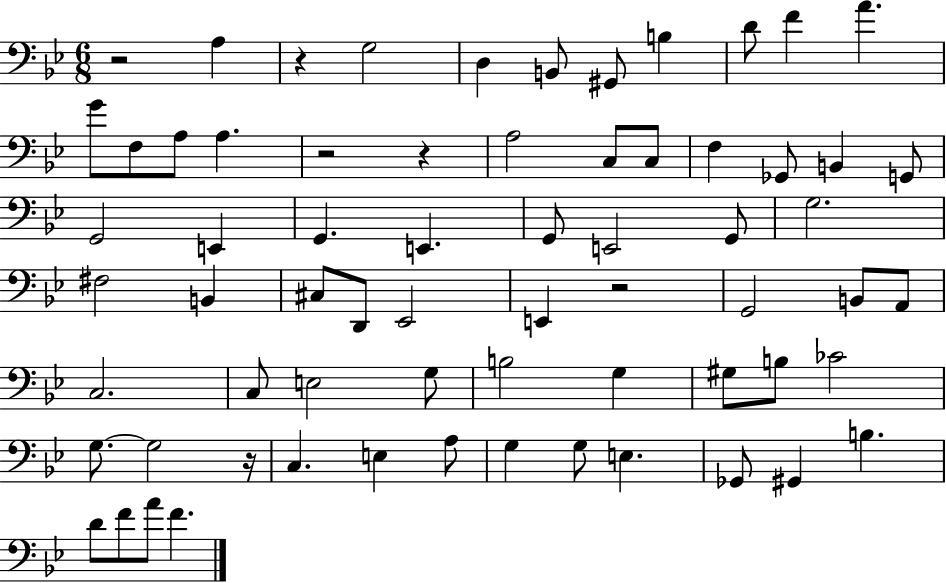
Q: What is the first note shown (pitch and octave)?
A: A3